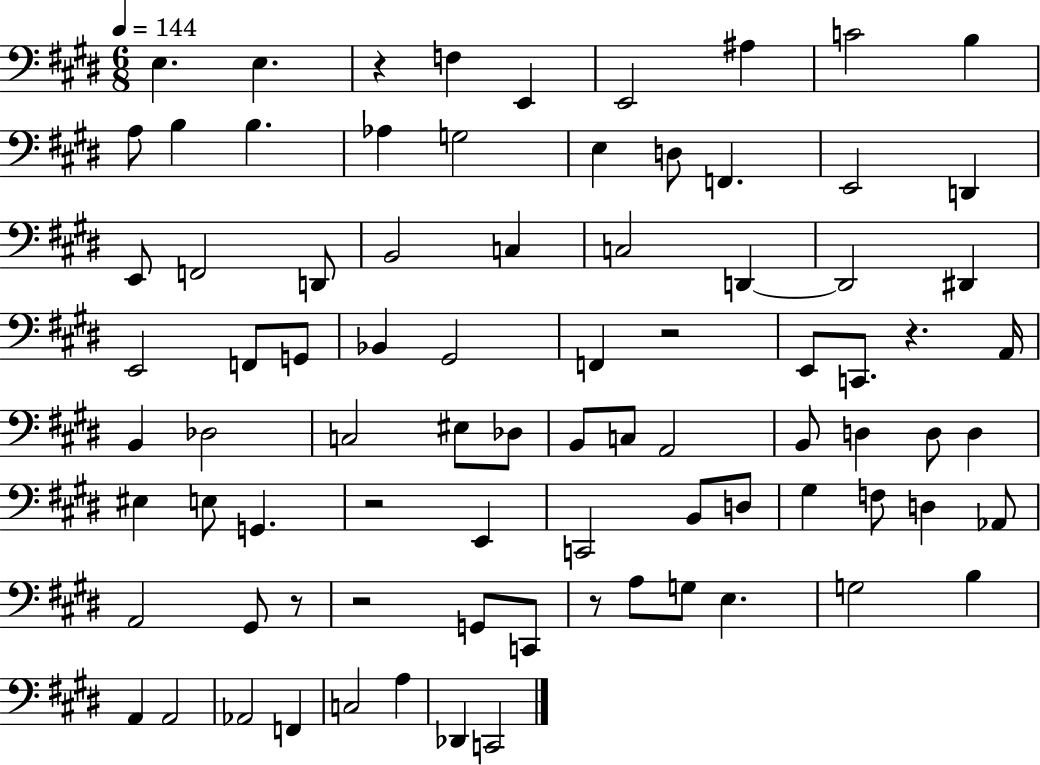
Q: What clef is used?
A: bass